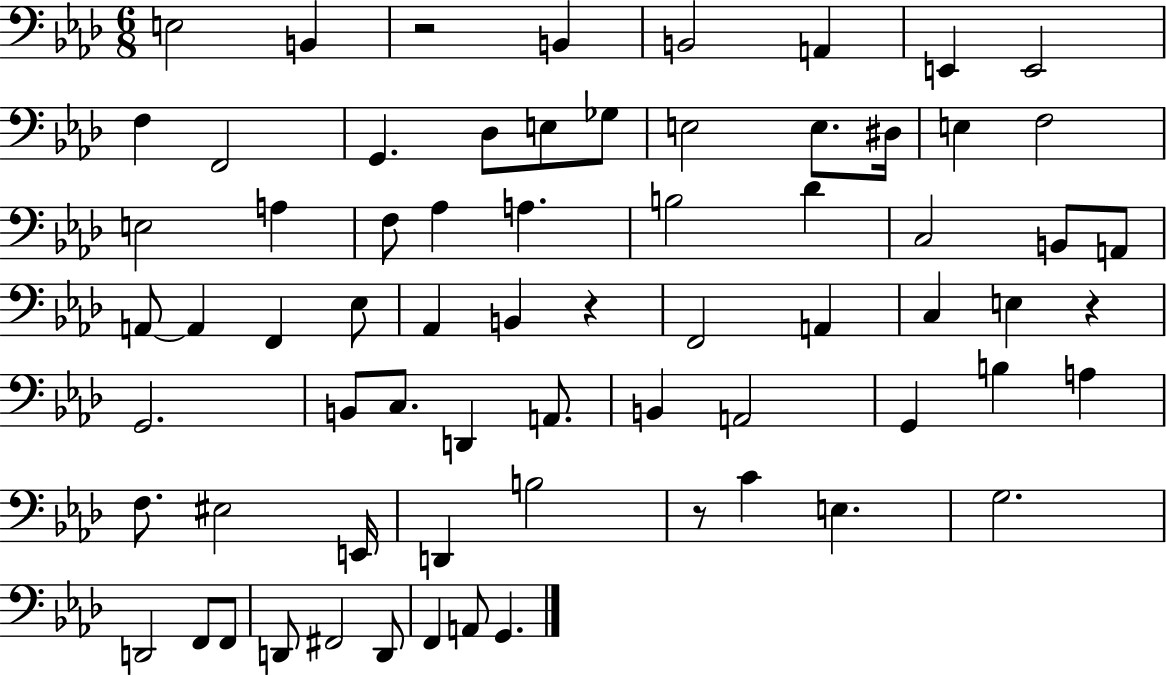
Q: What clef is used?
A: bass